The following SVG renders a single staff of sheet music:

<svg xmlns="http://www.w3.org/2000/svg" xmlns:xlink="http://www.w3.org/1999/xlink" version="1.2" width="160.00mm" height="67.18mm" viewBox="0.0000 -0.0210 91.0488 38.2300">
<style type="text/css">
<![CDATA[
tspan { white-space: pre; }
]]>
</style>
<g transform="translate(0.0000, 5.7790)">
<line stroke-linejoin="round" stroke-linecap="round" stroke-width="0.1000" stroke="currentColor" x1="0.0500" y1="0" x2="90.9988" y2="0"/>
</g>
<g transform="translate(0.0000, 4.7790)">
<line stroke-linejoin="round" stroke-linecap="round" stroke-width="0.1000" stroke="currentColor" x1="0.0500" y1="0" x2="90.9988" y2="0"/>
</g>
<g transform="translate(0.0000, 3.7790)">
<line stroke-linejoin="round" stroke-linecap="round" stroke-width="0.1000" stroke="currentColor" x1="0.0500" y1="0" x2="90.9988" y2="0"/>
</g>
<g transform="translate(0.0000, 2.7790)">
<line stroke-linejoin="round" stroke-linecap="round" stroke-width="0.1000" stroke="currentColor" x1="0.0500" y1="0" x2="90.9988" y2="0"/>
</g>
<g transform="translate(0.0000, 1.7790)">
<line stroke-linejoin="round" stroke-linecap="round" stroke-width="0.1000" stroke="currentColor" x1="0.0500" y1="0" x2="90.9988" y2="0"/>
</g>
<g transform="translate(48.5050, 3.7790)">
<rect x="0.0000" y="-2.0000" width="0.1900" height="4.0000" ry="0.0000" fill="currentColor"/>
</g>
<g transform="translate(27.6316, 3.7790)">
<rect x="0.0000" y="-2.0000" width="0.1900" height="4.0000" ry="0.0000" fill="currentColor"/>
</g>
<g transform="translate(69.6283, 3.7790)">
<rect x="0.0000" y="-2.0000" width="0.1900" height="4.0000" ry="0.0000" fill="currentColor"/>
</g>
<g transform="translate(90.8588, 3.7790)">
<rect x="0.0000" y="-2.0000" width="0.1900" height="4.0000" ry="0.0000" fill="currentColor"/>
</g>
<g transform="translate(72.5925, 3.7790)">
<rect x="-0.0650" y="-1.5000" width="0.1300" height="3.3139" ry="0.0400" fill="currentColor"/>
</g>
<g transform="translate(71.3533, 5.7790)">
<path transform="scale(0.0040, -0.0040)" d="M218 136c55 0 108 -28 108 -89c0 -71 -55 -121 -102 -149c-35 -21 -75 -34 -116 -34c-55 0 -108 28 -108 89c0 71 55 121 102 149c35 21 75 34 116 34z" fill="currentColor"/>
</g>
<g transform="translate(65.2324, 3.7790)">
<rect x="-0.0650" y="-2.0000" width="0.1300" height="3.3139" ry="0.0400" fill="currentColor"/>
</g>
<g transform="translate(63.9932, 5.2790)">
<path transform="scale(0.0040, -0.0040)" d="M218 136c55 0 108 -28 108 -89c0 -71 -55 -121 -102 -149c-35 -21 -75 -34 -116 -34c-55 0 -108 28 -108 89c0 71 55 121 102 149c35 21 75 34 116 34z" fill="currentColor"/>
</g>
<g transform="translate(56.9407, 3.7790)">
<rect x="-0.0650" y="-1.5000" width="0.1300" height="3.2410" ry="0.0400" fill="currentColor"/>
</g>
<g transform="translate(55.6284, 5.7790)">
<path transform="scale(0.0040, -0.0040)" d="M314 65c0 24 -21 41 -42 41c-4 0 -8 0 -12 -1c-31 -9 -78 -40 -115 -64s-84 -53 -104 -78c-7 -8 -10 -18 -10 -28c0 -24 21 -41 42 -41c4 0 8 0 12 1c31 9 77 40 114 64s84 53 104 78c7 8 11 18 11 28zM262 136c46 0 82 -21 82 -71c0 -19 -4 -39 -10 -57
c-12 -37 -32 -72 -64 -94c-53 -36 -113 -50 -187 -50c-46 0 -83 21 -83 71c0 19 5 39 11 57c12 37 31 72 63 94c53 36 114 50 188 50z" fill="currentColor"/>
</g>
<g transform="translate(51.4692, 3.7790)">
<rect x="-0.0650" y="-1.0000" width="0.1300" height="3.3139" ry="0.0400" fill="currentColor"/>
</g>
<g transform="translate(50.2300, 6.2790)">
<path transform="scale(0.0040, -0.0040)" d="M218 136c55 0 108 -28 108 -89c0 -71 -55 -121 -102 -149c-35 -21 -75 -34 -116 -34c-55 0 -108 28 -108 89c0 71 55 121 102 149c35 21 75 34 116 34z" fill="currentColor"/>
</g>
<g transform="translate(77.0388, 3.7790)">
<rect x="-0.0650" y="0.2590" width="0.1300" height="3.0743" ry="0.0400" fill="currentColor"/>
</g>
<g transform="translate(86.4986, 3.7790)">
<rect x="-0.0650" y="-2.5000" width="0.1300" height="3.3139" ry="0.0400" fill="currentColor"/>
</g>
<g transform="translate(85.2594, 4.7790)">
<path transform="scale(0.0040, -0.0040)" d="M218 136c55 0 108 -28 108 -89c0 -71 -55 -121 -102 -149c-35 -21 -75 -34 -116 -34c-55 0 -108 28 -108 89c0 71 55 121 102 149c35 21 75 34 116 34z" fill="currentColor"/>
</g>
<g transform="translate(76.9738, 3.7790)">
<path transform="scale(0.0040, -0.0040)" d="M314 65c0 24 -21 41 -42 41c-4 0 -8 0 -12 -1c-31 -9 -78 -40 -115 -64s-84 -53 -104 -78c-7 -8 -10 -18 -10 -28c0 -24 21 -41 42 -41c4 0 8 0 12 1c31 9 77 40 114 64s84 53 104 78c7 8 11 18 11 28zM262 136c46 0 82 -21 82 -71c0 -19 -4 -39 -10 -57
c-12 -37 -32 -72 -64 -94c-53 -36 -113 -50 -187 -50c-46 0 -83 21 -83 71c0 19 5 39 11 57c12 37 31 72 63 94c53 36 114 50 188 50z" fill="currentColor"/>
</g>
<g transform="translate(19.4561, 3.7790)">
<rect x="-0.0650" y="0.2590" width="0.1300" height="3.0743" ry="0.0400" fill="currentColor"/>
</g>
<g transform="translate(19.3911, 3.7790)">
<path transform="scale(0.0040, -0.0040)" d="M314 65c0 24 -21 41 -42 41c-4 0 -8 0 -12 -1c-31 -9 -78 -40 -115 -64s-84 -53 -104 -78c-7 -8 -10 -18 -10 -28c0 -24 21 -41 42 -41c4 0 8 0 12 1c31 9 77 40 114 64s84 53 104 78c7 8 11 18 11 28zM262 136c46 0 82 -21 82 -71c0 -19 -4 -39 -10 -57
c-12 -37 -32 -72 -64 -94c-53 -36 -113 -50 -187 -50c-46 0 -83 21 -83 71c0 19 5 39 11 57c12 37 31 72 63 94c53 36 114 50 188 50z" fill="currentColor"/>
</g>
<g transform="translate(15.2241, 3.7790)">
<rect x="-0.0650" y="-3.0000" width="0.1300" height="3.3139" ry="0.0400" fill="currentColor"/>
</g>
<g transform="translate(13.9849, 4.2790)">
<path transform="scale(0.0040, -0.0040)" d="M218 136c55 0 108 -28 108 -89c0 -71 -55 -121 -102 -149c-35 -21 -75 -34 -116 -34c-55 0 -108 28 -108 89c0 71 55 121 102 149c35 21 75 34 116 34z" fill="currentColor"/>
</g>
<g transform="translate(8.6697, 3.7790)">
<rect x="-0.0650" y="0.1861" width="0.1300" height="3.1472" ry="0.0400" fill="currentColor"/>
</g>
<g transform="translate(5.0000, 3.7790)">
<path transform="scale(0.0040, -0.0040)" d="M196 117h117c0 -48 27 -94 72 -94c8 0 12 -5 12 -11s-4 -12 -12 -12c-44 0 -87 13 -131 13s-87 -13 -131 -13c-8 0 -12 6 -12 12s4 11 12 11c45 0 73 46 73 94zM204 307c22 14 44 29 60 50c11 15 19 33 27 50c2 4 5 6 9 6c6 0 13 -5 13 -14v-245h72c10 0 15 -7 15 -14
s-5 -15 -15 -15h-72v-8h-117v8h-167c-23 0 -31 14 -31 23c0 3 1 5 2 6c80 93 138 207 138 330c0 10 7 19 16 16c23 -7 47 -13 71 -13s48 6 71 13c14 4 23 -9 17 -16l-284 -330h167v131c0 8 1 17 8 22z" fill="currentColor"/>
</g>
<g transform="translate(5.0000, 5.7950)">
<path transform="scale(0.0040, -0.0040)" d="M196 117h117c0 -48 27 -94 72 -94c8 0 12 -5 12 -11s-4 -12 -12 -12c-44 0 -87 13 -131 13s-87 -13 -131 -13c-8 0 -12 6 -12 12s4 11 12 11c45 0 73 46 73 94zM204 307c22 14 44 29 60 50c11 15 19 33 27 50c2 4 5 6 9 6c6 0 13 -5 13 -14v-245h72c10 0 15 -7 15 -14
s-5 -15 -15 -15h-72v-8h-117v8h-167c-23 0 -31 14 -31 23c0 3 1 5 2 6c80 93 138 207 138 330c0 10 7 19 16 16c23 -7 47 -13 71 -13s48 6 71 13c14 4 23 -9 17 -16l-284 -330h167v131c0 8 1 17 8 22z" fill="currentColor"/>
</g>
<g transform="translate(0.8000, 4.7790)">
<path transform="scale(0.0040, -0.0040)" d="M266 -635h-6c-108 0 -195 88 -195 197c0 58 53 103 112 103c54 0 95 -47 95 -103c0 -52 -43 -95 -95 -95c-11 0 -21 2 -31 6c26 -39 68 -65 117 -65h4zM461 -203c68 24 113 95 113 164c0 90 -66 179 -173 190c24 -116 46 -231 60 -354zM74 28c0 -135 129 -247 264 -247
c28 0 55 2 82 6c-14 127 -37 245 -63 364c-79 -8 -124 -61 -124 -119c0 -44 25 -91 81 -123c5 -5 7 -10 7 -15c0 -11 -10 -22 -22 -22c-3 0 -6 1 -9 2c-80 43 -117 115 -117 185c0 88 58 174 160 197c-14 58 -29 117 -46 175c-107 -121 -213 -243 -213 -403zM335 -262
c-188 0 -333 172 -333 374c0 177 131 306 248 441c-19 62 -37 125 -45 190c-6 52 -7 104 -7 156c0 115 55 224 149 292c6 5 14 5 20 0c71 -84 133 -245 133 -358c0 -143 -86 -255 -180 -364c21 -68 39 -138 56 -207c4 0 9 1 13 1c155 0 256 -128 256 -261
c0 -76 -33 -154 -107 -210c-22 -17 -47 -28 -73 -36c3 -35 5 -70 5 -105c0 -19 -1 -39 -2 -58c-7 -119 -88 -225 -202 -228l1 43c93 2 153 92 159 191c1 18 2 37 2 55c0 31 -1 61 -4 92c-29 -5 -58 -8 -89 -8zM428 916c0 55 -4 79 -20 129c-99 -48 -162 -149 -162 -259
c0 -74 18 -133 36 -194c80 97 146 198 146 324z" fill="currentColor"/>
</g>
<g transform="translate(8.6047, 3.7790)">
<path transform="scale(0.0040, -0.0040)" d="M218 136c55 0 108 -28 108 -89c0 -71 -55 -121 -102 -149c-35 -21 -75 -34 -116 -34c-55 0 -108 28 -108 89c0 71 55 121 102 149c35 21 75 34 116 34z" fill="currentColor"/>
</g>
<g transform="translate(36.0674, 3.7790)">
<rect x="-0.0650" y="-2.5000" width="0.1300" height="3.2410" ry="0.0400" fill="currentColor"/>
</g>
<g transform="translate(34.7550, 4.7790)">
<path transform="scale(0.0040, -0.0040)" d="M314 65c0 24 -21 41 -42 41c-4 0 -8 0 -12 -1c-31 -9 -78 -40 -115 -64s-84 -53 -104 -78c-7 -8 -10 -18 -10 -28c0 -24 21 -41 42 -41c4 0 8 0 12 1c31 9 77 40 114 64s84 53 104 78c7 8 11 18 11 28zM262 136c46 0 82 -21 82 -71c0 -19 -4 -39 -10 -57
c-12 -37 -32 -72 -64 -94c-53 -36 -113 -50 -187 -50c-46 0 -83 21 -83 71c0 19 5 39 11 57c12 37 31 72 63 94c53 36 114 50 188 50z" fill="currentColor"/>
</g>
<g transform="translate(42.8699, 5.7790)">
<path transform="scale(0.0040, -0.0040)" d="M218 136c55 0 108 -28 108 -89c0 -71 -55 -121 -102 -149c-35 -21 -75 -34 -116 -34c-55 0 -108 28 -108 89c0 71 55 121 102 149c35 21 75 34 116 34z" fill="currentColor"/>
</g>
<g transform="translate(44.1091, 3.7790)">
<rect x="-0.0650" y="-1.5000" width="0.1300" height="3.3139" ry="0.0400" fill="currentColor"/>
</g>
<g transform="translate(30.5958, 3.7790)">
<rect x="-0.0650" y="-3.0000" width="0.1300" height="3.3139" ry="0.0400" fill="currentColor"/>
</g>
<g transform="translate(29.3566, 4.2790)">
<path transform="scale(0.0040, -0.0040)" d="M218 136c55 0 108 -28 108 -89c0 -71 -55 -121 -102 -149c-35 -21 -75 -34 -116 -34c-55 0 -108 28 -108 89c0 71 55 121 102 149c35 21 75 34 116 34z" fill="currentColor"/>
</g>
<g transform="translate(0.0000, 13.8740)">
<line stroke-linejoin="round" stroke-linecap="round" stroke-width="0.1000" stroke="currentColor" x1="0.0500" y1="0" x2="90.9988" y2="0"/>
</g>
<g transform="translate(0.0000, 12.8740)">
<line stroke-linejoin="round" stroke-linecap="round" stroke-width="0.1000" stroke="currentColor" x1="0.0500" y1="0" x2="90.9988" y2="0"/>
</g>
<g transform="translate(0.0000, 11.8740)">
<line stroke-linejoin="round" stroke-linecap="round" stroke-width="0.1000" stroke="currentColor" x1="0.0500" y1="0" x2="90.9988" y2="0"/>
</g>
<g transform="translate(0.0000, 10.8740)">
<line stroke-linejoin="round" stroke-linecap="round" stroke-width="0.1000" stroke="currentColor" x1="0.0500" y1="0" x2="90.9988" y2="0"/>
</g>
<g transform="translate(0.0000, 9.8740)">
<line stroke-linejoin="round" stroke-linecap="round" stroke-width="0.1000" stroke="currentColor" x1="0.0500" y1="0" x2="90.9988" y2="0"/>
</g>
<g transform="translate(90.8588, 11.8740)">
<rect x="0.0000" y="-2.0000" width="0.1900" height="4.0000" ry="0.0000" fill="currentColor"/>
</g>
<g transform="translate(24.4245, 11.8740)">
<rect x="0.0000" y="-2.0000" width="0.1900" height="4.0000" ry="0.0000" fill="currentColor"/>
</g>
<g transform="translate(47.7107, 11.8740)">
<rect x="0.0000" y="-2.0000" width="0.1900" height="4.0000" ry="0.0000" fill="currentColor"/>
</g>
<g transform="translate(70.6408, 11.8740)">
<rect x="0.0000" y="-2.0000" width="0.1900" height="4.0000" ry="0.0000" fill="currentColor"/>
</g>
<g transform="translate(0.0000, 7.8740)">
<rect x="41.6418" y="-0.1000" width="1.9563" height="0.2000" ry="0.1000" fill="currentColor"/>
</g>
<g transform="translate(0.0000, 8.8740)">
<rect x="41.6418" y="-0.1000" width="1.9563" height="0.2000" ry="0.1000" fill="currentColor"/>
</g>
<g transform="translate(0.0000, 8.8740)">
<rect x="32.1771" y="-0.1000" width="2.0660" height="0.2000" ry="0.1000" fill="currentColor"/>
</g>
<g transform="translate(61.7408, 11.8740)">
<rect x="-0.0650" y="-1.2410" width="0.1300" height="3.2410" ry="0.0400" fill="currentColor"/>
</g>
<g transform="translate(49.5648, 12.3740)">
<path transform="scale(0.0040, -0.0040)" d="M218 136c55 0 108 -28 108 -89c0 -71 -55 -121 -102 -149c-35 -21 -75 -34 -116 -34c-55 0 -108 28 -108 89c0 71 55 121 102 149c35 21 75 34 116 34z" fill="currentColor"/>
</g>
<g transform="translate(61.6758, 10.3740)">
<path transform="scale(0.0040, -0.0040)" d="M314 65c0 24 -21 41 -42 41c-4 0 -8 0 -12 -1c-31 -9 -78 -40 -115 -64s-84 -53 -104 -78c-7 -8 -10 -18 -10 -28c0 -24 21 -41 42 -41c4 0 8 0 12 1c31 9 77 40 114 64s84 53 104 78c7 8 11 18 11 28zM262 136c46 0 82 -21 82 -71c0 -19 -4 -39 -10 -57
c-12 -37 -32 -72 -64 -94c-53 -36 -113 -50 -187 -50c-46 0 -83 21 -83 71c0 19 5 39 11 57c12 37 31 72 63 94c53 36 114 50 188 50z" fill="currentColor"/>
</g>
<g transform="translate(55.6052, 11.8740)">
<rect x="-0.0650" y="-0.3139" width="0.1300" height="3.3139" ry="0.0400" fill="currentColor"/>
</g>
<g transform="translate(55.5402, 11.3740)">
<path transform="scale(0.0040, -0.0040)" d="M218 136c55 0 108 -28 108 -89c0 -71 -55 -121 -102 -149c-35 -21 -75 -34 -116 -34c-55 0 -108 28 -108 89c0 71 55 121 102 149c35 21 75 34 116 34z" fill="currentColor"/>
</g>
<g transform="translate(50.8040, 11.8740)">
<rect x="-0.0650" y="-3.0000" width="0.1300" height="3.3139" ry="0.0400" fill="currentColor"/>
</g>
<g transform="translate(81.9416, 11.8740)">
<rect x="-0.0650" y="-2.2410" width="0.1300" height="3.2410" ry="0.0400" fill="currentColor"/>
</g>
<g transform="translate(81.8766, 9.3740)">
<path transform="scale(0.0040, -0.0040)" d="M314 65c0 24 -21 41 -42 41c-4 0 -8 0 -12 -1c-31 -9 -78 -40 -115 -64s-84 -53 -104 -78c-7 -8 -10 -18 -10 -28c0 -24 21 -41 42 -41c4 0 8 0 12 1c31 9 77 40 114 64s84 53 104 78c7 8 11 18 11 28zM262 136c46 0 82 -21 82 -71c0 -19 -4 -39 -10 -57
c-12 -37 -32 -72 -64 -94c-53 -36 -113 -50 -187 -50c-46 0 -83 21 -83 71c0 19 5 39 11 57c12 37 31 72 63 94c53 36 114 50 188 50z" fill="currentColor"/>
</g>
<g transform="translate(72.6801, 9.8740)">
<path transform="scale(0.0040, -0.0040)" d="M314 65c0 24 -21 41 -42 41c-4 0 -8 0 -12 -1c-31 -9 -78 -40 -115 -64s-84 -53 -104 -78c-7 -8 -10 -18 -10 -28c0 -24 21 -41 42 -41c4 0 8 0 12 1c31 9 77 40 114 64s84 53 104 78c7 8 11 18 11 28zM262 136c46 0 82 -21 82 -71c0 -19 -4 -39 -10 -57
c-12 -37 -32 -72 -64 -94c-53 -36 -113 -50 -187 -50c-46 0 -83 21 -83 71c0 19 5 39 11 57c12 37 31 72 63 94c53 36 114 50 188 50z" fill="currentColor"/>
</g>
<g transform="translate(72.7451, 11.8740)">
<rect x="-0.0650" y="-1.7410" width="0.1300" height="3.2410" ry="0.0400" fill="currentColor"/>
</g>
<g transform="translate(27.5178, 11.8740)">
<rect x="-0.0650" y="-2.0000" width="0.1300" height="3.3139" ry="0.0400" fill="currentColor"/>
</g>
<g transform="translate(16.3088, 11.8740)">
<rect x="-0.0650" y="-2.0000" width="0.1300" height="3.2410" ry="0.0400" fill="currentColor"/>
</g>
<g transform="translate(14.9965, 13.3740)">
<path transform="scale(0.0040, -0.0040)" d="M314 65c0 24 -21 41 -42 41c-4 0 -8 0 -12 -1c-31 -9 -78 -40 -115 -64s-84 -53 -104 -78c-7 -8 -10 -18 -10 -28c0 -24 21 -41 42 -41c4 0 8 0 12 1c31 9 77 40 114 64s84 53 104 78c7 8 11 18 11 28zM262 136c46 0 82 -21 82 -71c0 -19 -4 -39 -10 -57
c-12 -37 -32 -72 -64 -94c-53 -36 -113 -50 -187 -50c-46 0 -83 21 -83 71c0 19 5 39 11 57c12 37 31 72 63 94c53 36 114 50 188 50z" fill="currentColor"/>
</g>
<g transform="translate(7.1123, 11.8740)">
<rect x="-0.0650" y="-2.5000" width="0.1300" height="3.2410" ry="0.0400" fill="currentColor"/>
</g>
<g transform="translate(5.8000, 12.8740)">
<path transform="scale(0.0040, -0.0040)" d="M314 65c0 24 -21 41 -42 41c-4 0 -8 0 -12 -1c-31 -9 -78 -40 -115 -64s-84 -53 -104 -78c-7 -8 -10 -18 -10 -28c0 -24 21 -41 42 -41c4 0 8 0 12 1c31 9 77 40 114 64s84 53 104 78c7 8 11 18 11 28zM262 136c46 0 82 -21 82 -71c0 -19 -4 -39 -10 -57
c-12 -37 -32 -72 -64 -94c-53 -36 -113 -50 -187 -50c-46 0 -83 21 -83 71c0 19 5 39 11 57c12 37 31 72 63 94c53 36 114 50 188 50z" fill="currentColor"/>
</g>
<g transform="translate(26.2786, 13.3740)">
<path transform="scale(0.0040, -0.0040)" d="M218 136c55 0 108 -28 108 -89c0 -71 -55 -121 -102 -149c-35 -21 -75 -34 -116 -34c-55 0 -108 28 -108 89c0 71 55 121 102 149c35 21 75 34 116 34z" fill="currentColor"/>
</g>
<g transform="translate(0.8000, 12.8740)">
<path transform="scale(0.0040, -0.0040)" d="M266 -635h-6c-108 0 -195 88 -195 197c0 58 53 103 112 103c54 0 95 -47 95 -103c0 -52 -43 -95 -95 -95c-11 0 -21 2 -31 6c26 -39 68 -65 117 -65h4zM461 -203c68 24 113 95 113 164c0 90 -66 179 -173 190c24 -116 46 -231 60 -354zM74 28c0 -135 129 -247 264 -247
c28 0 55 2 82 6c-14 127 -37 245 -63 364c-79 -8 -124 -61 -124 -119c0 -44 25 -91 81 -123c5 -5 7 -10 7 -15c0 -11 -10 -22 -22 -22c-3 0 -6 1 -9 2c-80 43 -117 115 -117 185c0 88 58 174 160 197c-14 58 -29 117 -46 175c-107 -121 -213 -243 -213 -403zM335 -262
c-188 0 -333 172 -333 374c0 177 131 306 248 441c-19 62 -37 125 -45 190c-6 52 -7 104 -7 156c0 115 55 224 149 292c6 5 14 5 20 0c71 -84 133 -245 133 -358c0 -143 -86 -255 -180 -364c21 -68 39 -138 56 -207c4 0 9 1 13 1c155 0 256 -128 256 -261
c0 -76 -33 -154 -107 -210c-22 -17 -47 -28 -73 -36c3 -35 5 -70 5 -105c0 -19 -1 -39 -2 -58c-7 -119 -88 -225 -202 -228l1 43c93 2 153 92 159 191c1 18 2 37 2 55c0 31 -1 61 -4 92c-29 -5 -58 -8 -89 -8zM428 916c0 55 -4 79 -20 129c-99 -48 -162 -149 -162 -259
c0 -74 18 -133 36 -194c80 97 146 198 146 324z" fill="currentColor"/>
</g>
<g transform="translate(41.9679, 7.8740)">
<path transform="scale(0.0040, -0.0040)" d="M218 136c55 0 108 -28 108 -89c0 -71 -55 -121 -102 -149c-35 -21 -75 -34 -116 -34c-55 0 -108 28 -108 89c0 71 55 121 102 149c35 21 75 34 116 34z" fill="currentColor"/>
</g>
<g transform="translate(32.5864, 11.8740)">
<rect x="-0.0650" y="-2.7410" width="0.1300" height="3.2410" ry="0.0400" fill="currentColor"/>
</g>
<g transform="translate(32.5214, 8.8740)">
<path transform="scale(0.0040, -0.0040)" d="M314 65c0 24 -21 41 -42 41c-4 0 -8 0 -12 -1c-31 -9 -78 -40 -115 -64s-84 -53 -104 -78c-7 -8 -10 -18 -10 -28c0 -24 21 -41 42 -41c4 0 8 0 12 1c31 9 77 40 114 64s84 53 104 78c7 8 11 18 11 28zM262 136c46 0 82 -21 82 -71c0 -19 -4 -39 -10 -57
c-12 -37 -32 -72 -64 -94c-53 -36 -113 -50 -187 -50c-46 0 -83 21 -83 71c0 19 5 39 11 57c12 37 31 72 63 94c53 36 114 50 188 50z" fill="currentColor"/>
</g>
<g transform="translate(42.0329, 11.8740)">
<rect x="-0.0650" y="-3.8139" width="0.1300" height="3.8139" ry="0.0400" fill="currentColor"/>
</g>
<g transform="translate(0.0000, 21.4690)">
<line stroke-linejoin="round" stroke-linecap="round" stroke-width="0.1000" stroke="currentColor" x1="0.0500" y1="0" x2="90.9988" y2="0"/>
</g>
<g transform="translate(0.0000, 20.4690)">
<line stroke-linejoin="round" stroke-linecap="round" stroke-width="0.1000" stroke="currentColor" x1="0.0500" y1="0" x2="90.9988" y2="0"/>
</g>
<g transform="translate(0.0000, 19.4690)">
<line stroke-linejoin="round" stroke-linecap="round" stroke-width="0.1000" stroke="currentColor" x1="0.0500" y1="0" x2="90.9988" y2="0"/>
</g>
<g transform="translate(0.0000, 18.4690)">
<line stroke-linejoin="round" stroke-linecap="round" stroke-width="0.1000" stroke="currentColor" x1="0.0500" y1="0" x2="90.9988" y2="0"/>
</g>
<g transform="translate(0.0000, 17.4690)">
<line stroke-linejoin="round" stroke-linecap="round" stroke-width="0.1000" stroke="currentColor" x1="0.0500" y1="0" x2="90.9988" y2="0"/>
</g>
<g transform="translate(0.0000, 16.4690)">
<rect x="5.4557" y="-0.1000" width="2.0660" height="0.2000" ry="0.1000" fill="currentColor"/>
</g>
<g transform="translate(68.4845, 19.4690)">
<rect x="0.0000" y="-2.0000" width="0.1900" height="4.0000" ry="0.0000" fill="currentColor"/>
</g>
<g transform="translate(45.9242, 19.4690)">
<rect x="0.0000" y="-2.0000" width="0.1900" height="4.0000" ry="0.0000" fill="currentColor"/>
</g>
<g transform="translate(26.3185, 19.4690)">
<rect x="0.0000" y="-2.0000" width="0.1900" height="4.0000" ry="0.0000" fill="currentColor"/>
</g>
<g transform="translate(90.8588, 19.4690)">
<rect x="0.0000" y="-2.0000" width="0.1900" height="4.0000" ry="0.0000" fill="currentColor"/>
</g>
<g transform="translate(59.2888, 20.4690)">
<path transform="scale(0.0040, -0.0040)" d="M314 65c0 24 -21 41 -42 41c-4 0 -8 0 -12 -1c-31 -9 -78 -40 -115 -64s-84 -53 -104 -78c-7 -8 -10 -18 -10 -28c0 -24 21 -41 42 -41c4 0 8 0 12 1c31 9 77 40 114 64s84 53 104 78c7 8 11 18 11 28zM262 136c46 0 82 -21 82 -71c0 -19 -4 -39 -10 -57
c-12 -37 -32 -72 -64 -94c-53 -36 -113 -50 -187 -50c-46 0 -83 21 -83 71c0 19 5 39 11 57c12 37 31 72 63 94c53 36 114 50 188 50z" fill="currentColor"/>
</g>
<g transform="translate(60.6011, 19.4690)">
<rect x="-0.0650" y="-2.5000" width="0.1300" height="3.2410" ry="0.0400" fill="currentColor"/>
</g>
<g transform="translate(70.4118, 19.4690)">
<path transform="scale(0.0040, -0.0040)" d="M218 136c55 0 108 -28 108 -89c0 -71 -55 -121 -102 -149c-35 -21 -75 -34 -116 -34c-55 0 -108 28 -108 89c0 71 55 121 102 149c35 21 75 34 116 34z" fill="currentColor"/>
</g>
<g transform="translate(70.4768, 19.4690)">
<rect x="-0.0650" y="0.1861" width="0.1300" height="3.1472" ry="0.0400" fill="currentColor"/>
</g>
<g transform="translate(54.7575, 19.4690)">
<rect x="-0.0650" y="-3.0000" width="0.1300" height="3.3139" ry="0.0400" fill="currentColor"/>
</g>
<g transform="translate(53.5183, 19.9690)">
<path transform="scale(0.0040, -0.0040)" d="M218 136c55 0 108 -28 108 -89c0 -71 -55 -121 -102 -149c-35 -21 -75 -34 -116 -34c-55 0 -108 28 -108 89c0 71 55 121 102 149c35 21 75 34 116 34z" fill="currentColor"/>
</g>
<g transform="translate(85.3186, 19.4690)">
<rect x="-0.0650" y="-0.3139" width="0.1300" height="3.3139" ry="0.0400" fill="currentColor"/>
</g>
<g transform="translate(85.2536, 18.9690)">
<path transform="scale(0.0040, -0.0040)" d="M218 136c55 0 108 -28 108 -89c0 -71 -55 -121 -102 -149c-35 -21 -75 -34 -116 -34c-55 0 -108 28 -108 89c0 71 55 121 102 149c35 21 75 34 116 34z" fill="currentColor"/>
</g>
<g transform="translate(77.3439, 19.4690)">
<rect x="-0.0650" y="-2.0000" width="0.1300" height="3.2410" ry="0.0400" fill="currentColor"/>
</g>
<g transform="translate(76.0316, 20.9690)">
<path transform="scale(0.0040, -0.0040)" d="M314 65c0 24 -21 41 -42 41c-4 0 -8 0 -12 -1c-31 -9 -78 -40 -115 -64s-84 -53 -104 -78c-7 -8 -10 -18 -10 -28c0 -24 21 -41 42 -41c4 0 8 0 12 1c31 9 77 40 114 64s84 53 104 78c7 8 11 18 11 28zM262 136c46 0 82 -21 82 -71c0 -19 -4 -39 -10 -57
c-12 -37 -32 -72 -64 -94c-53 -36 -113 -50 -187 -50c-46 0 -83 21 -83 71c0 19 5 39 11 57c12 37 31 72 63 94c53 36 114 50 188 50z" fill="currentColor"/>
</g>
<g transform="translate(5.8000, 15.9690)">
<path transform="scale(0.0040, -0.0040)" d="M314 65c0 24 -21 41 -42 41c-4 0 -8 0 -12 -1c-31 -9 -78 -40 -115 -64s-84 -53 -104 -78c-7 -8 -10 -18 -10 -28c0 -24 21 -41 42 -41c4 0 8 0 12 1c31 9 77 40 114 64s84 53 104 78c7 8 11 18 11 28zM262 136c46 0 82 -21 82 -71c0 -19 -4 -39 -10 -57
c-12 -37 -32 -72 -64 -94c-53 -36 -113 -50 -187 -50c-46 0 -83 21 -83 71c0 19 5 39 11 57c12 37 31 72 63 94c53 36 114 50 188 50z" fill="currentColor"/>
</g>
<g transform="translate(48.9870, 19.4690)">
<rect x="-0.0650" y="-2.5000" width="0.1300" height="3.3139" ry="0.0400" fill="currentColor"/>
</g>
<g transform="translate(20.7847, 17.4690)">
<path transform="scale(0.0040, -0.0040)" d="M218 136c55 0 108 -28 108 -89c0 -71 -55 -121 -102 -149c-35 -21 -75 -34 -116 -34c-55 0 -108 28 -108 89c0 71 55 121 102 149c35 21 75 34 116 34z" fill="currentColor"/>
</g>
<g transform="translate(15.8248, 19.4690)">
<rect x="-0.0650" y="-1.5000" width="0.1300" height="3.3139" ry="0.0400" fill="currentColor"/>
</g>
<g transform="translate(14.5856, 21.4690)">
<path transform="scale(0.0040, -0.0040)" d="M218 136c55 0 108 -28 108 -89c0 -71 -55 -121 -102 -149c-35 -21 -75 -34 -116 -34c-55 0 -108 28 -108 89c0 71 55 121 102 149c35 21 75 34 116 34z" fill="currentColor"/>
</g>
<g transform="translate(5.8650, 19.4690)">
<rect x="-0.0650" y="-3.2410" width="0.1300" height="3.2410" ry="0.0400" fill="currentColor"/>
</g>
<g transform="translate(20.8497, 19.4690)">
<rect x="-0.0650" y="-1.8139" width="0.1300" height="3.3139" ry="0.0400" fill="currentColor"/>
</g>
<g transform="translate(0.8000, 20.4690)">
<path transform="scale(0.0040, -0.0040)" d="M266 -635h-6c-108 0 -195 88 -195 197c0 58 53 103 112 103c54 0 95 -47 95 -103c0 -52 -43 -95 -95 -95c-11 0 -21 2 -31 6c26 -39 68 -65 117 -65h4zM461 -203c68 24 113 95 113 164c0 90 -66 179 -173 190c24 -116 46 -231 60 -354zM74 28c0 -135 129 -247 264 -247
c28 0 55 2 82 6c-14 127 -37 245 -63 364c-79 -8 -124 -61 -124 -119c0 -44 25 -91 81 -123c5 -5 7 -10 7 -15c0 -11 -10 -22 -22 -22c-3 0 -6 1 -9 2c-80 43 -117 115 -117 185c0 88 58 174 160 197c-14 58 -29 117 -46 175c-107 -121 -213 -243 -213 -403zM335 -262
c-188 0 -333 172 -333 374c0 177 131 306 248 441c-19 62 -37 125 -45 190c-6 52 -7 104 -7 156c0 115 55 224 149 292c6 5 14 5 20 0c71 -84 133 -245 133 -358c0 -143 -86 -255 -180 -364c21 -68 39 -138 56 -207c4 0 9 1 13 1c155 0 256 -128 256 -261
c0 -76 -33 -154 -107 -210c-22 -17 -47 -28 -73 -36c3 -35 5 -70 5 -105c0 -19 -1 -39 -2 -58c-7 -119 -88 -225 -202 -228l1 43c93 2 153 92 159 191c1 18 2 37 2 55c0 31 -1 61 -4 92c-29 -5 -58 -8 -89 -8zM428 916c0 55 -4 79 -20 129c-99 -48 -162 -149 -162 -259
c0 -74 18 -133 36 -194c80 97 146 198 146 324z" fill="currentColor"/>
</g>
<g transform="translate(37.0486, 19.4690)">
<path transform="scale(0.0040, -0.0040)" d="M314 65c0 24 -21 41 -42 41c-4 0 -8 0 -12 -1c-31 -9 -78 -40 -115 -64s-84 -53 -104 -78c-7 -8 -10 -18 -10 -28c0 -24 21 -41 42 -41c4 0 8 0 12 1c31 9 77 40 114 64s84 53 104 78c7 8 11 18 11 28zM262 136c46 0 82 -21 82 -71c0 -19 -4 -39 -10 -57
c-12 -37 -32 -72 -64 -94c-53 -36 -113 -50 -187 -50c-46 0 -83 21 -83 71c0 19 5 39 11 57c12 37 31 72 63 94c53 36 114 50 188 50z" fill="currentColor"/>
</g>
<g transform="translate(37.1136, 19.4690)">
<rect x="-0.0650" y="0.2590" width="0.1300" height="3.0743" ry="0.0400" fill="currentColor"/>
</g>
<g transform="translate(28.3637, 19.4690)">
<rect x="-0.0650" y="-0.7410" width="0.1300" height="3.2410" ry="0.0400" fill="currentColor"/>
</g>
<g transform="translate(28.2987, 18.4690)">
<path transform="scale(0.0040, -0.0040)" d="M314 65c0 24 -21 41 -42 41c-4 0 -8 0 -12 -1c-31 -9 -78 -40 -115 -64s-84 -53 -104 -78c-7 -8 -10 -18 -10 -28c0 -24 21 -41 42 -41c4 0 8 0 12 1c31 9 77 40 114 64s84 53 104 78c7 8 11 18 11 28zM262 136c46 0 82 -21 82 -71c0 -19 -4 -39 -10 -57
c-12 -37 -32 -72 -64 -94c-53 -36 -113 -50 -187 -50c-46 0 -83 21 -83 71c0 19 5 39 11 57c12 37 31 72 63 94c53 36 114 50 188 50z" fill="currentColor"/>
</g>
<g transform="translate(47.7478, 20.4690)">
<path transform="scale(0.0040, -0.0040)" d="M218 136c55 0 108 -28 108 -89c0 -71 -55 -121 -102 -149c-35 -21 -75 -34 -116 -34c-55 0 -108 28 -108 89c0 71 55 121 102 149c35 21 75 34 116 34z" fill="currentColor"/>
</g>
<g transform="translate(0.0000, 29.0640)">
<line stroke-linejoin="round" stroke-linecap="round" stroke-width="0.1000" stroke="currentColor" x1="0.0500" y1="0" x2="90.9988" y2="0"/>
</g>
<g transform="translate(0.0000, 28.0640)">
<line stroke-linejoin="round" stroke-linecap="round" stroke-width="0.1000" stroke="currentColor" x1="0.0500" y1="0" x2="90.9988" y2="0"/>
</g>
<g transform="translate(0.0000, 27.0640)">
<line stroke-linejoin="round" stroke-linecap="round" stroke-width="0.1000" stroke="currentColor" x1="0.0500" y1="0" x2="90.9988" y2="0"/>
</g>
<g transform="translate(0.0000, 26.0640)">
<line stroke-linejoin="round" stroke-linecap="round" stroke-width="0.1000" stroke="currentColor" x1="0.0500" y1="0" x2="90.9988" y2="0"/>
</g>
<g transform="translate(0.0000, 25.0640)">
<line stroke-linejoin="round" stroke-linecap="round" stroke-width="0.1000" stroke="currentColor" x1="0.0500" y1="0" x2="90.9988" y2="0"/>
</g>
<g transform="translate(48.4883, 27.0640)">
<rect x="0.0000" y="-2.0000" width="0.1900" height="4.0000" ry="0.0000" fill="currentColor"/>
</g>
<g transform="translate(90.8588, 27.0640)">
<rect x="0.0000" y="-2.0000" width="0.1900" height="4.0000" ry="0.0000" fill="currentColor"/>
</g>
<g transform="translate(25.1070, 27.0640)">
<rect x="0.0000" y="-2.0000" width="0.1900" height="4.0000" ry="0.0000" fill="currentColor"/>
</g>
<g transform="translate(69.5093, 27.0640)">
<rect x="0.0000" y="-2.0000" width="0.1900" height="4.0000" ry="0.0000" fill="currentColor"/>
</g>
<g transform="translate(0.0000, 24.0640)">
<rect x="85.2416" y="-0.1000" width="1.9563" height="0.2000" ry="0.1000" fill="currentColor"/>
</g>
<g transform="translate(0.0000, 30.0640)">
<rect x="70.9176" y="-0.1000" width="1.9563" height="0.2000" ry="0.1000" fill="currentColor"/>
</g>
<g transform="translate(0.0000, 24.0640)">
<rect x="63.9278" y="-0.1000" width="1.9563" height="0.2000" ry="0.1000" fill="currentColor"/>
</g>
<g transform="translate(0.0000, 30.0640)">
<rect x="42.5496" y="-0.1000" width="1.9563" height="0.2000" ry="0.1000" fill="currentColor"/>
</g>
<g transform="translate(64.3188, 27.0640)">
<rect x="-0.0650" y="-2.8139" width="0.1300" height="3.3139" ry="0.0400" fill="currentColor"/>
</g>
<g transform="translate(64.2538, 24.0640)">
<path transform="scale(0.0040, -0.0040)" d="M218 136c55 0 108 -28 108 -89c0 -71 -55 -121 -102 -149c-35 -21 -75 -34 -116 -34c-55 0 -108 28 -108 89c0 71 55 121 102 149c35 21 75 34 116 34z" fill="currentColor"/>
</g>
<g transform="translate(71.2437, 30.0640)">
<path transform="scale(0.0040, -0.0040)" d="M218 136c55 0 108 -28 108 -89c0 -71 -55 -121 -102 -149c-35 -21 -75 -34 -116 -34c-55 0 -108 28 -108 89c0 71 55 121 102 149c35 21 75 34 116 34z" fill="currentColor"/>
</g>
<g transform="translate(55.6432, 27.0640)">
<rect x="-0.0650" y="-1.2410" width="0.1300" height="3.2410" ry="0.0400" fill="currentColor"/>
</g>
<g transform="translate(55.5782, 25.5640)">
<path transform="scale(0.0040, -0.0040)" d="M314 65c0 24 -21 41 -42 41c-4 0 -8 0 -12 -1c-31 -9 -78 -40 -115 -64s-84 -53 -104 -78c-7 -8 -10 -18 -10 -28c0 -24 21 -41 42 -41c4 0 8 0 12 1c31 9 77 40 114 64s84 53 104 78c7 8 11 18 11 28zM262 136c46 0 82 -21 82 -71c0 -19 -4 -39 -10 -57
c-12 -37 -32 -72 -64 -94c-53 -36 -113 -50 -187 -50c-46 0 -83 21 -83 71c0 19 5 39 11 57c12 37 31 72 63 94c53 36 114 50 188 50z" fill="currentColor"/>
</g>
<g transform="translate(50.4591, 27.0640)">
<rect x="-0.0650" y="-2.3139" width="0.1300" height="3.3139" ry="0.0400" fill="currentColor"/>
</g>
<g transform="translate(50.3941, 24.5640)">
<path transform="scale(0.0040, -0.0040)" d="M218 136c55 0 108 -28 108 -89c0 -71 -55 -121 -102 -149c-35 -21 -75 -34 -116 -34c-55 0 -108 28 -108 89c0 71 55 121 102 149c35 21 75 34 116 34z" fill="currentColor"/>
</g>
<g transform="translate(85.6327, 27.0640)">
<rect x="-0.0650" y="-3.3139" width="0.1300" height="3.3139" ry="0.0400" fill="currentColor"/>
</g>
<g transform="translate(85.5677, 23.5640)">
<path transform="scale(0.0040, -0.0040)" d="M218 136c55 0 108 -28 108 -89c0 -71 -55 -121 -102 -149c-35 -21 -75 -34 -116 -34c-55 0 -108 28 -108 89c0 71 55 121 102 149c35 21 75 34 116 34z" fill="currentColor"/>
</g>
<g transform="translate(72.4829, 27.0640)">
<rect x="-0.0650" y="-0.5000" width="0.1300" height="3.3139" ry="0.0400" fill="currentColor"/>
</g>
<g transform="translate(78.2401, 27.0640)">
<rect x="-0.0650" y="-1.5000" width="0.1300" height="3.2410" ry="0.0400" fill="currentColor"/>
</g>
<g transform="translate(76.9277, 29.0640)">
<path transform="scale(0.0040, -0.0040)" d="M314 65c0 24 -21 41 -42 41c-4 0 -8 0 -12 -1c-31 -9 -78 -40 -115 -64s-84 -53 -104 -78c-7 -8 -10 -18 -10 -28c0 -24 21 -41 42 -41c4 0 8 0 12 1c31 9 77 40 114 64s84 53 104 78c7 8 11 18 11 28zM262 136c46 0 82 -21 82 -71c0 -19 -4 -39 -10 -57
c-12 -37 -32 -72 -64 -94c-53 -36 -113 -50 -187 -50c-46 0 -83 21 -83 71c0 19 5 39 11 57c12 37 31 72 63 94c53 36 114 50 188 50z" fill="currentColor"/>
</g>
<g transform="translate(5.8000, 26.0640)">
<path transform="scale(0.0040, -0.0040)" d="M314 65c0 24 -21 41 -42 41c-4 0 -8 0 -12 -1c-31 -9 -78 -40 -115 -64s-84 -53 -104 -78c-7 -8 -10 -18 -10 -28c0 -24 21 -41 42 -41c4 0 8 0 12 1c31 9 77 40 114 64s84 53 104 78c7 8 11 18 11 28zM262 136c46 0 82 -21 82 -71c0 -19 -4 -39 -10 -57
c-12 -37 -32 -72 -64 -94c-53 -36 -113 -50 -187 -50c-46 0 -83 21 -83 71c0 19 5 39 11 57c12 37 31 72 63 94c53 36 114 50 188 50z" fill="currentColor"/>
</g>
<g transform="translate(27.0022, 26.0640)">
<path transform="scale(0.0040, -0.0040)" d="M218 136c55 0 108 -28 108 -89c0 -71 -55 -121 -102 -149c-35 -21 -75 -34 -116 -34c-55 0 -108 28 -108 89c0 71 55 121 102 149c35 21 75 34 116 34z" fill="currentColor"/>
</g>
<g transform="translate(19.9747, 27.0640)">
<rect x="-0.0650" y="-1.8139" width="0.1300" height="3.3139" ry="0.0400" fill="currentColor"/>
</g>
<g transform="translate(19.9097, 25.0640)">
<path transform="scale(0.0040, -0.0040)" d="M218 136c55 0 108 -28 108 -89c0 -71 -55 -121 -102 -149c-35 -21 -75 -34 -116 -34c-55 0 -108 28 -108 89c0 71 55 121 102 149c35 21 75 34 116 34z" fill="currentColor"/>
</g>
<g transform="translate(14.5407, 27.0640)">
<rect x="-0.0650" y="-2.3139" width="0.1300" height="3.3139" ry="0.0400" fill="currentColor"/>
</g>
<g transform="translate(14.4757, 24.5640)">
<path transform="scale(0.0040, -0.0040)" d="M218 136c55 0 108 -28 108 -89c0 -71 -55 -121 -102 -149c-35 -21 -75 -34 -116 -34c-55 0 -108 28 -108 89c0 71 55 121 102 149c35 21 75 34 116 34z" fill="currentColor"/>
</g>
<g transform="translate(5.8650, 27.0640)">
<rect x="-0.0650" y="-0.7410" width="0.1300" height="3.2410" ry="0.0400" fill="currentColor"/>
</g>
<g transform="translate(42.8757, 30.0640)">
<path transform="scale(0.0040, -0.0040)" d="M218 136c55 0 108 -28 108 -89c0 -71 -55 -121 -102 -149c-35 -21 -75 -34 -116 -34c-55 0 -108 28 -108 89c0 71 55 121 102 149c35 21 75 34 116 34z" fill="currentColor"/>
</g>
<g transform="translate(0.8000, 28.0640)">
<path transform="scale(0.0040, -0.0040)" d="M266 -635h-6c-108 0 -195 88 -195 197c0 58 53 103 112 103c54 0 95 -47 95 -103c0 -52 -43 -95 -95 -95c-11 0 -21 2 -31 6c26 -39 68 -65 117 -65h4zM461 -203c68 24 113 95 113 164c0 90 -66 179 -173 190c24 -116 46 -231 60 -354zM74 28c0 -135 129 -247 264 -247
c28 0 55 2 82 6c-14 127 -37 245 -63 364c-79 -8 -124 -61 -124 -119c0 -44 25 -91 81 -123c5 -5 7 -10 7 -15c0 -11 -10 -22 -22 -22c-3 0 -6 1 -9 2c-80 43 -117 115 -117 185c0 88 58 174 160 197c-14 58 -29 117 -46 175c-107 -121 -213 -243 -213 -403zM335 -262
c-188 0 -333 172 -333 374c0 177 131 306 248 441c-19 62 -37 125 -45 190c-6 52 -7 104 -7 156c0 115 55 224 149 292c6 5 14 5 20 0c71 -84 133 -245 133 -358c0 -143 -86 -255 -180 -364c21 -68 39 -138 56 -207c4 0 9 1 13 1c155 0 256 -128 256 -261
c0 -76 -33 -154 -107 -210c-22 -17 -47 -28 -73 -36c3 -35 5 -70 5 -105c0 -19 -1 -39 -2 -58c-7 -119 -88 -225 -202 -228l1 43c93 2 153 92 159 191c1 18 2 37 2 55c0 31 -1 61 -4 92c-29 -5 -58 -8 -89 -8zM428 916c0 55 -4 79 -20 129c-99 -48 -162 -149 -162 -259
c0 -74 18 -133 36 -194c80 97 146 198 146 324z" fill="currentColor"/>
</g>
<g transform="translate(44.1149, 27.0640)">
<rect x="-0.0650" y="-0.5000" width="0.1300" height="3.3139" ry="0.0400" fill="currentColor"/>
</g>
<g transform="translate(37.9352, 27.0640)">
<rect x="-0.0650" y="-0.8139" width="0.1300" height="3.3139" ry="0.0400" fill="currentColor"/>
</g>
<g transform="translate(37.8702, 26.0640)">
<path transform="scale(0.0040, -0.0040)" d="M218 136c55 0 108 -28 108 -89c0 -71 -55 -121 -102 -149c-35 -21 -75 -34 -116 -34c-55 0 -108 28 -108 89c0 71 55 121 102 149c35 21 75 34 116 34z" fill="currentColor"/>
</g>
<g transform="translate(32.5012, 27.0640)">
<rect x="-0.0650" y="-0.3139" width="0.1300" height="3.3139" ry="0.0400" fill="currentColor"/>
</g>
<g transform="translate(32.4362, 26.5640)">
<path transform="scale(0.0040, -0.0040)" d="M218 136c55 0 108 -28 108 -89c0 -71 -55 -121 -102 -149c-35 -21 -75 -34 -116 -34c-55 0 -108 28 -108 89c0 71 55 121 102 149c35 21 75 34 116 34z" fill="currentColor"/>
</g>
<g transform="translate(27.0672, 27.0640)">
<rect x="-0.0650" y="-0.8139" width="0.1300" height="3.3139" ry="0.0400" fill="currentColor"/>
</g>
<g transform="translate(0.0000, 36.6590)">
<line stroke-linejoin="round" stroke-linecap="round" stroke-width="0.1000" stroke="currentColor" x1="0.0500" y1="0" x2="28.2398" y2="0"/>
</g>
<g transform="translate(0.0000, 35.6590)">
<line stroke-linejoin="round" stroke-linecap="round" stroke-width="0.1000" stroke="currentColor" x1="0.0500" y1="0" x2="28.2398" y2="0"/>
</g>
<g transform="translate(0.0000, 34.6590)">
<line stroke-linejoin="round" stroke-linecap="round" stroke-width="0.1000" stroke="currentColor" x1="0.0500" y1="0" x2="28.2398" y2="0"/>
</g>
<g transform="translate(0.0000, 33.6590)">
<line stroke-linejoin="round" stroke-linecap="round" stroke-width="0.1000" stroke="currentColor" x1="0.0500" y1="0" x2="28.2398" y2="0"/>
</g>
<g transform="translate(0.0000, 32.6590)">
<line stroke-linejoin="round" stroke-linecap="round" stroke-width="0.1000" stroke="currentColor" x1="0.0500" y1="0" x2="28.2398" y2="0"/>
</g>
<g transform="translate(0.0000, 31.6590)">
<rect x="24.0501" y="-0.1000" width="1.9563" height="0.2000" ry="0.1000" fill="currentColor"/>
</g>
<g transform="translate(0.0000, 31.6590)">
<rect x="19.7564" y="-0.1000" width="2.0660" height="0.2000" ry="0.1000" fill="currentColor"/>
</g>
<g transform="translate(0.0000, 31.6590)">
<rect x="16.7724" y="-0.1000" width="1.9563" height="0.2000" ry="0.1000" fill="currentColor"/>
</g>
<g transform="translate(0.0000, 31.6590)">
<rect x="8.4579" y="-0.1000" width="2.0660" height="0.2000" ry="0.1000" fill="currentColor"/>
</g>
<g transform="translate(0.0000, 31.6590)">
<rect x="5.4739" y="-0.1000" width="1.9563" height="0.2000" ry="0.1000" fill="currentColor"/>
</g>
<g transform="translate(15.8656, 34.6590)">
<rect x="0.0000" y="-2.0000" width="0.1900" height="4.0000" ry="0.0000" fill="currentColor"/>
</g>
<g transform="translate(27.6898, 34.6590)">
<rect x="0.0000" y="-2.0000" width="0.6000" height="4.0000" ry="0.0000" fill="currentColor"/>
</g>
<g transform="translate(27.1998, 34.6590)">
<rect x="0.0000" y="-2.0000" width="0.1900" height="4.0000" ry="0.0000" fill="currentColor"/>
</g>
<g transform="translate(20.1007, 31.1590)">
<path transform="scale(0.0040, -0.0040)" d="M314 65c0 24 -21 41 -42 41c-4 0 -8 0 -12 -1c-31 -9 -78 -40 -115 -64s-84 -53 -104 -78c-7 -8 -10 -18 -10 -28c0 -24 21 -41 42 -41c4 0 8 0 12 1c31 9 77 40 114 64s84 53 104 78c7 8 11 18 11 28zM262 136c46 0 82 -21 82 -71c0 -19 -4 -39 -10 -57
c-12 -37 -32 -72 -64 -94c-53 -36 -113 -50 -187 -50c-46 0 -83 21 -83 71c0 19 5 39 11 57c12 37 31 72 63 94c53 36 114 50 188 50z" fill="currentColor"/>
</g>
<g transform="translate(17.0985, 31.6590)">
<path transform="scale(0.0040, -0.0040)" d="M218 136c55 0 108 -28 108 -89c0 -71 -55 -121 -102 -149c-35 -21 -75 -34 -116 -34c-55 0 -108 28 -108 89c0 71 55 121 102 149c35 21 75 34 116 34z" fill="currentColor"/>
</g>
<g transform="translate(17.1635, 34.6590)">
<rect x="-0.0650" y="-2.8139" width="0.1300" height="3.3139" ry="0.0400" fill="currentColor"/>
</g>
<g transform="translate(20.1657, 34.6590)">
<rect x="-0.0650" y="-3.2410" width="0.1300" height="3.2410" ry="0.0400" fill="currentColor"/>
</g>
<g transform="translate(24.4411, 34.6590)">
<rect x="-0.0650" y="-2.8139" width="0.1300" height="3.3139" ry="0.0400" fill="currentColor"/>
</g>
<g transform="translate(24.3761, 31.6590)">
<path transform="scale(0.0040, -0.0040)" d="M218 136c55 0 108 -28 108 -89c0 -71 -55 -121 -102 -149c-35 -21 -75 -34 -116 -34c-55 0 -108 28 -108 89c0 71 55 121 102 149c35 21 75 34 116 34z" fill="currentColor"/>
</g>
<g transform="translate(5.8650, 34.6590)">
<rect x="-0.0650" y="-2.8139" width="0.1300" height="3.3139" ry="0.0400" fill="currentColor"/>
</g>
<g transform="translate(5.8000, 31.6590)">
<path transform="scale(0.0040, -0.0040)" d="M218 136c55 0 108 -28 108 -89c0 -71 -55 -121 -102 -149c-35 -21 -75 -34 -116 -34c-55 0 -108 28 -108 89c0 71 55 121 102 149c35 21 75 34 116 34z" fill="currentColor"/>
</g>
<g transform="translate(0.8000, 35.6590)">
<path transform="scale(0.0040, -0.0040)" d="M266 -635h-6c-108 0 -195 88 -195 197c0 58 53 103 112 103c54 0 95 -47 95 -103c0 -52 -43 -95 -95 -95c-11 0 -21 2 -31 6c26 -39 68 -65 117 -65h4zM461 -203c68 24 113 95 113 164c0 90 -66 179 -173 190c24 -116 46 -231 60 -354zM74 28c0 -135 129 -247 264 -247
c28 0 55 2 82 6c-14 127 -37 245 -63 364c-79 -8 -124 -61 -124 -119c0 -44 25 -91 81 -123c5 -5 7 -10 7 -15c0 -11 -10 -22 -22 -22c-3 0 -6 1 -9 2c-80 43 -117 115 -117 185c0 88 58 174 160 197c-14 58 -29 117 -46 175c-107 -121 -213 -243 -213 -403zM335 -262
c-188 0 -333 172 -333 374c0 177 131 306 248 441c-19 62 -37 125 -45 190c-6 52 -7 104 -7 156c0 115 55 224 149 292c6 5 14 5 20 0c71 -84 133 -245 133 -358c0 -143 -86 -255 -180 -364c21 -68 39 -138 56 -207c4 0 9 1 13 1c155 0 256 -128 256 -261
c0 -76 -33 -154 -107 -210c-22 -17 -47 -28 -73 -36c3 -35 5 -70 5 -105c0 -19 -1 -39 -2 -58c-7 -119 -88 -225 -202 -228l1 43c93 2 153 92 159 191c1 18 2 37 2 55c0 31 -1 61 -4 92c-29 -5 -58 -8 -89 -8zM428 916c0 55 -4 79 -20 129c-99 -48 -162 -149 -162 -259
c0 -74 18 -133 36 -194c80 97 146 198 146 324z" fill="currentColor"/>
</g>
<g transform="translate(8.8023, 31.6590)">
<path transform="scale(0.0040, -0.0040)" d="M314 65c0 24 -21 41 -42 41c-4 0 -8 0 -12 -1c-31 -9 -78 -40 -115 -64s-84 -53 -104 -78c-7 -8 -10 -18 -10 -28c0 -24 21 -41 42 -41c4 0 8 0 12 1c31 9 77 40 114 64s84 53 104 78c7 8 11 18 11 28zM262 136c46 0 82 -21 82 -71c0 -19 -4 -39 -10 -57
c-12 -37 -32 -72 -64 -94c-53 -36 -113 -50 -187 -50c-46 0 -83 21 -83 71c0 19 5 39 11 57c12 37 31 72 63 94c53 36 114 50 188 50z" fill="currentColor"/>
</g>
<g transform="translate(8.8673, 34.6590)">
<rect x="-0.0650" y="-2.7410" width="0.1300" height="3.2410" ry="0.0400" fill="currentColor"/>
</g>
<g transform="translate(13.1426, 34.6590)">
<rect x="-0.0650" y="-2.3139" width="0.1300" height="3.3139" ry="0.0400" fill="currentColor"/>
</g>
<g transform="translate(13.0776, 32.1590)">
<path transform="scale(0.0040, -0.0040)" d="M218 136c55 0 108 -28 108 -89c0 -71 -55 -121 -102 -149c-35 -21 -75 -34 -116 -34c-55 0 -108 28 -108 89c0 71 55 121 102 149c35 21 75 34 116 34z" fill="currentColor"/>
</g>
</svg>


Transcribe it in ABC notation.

X:1
T:
M:4/4
L:1/8
K:C
B2 A2 B4 | A2 G4 E2 | D2 E4 F2 | E2 B4 G2 |
G4 F4 | F2 a4 c'2 | A2 c2 e4 | f4 g4 |
b4 E2 f2 | d4 B4 | G2 A2 G4 | B2 F4 c2 |
d4 g2 f2 | d2 c2 d2 C2 | g2 e4 a2 | C2 E4 b2 |
a2 a4 g2 | a2 b4 a2 |]